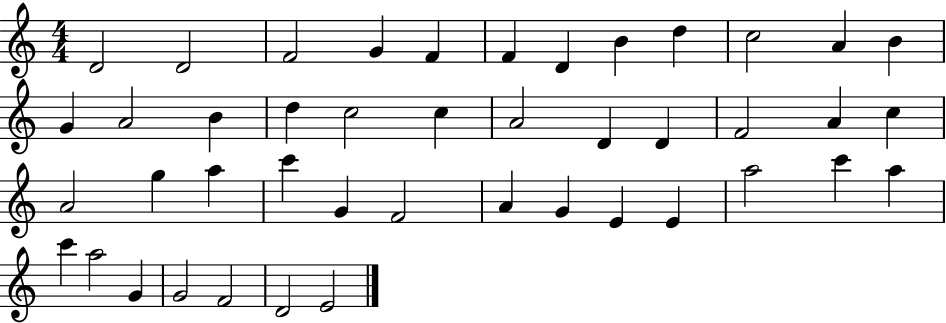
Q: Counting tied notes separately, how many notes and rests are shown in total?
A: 44